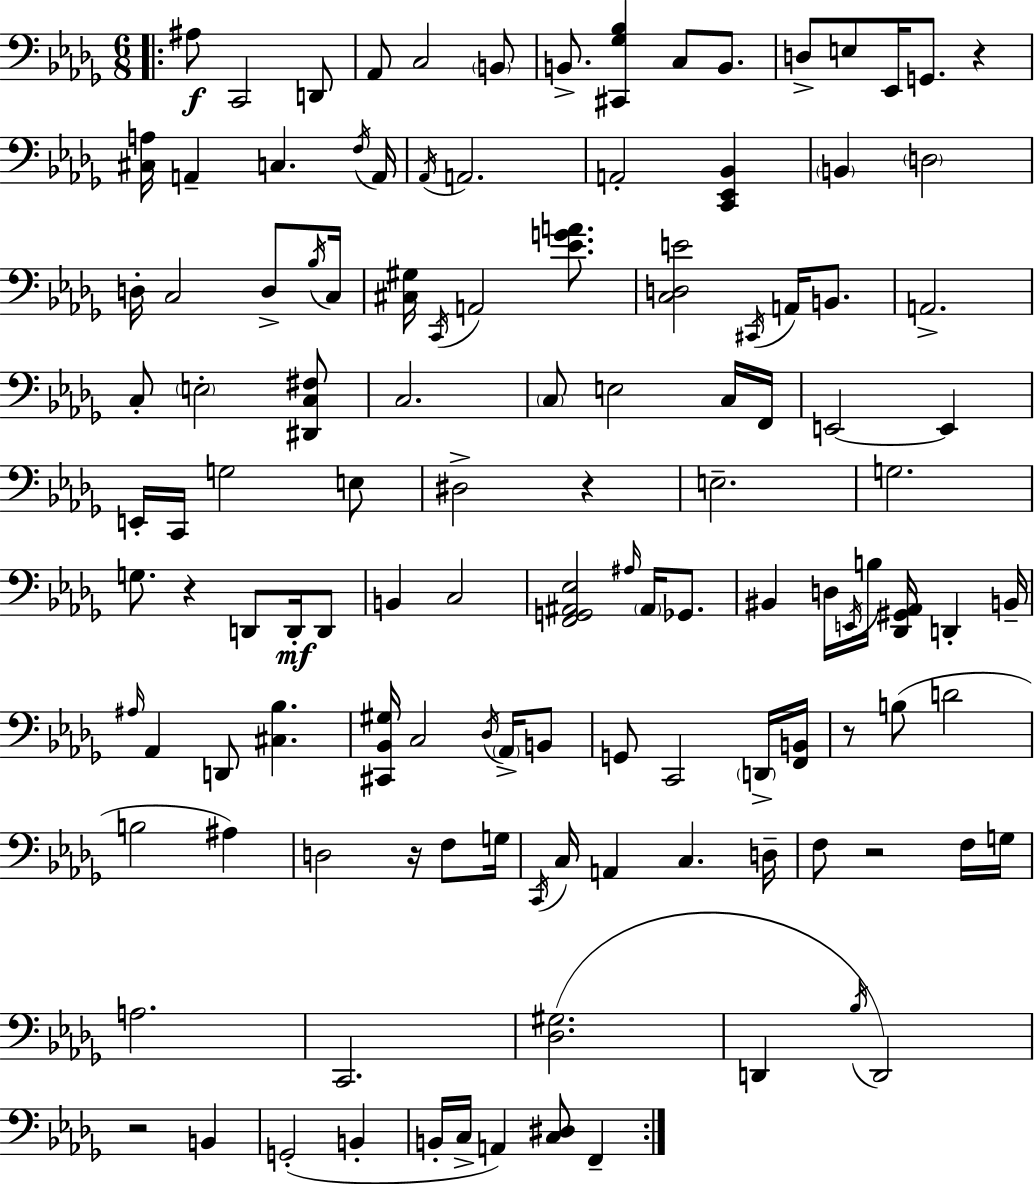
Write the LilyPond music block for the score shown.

{
  \clef bass
  \numericTimeSignature
  \time 6/8
  \key bes \minor
  \repeat volta 2 { \bar ".|:" ais8\f c,2 d,8 | aes,8 c2 \parenthesize b,8 | b,8.-> <cis, ges bes>4 c8 b,8. | d8-> e8 ees,16 g,8. r4 | \break <cis a>16 a,4-- c4. \acciaccatura { f16 } a,16 | \acciaccatura { aes,16 } a,2. | a,2-. <c, ees, bes,>4 | \parenthesize b,4 \parenthesize d2 | \break d16-. c2 d8-> \acciaccatura { bes16 } c16 | <cis gis>16 \acciaccatura { c,16 } a,2 <ees' g' a'>8. | <c d e'>2 \acciaccatura { cis,16 } a,16 b,8. | a,2.-> | \break c8-. \parenthesize e2-. <dis, c fis>8 | c2. | \parenthesize c8 e2 c16 f,16 | e,2~ e,4 | \break e,16-. c,16 g2 e8 | dis2-> r4 | e2.-- | g2. | \break g8. r4 d,8 d,16-.\mf d,8 | b,4 c2 | <f, g, ais, ees>2 \grace { ais16 } \parenthesize ais,16 ges,8. | bis,4 d16 \acciaccatura { e,16 } b16 <des, gis, aes,>16 d,4-. b,16-- | \break \grace { ais16 } aes,4 d,8 <cis bes>4. | <cis, bes, gis>16 c2 \acciaccatura { des16 } \parenthesize aes,16-> b,8 | g,8 c,2 \parenthesize d,16-> <f, b,>16 | r8 b8( d'2 | \break b2 ais4) | d2 r16 f8 g16 | \acciaccatura { c,16 } c16 a,4 c4. d16-- | f8 r2 f16 g16 | \break a2. | c,2. | <des gis>2.( | d,4 \acciaccatura { bes16 }) d,2 | \break r2 b,4 | g,2-.( b,4-. | b,16-. c16-> a,4) <c dis>8 f,4-- | }
}